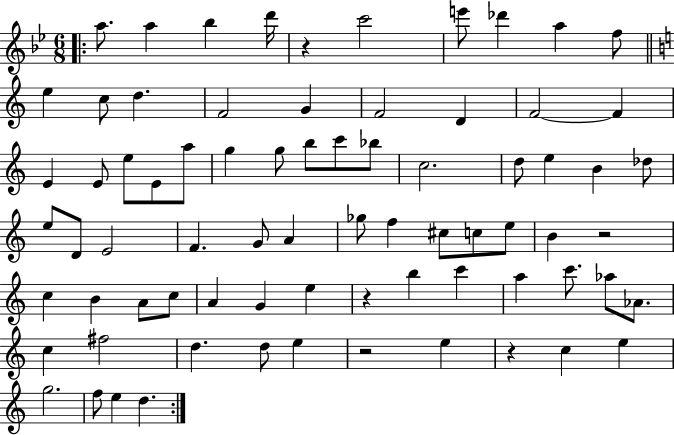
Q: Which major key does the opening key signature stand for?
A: Bb major